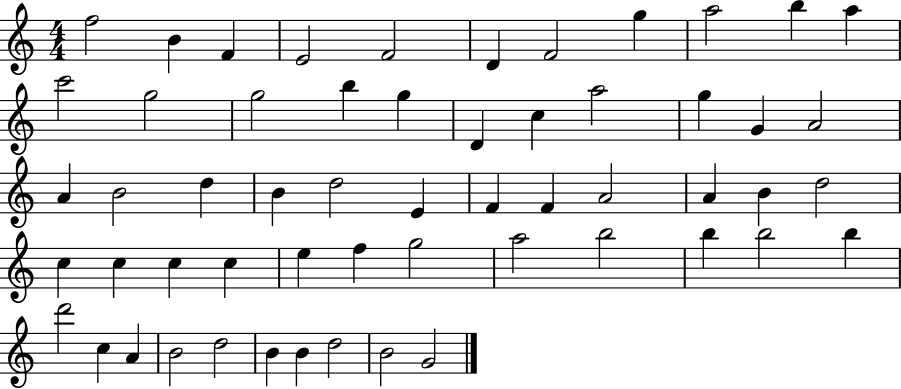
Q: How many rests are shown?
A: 0